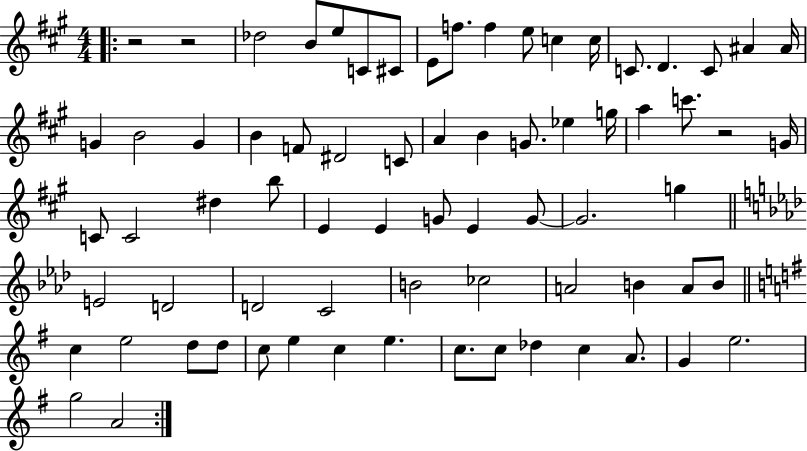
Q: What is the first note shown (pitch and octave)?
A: Db5